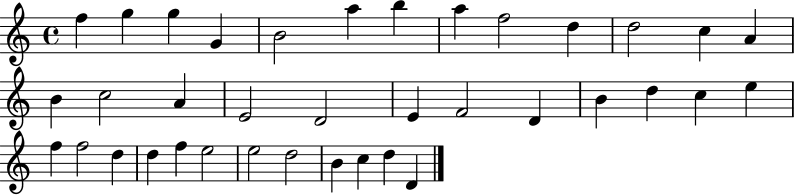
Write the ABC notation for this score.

X:1
T:
M:C
L:1/8
K:C
f2 g2 g2 G2 | B4 a2 b2 | a2 f4 d2 | d4 c2 A2 |
B2 c4 A2 | E4 D4 | E2 F4 D2 | B2 d2 c2 e2 |
f2 f4 d2 | d2 f2 e4 | e4 d4 | B2 c2 d2 D2 |]